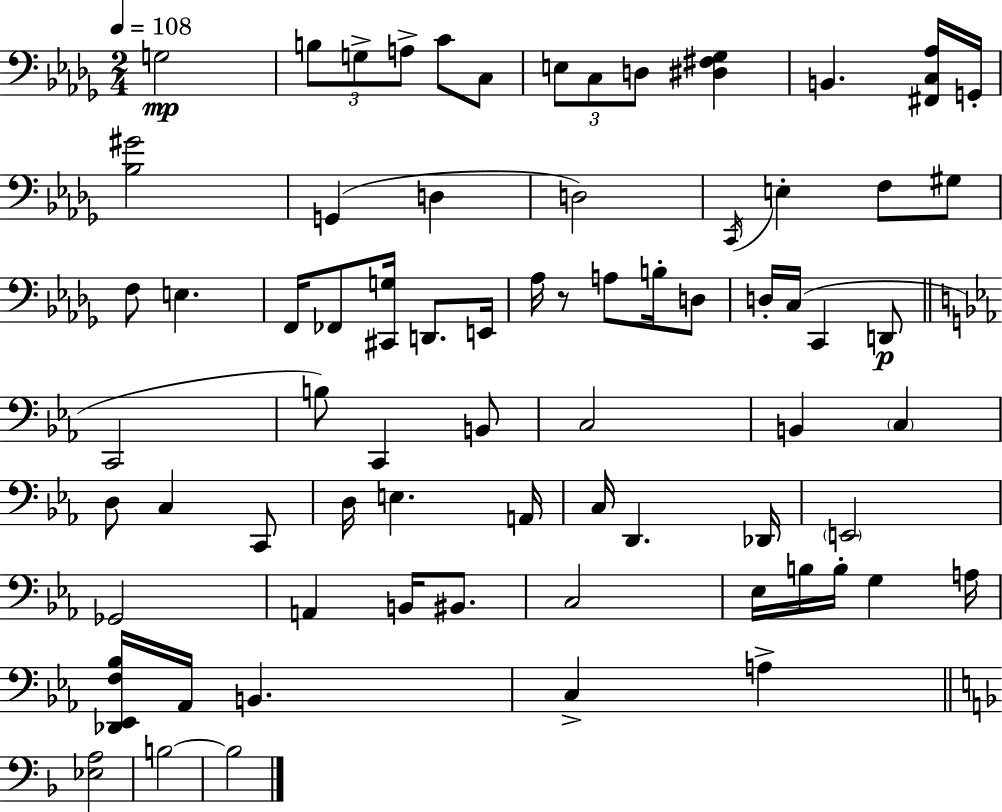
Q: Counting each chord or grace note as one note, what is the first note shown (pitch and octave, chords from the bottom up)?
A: G3